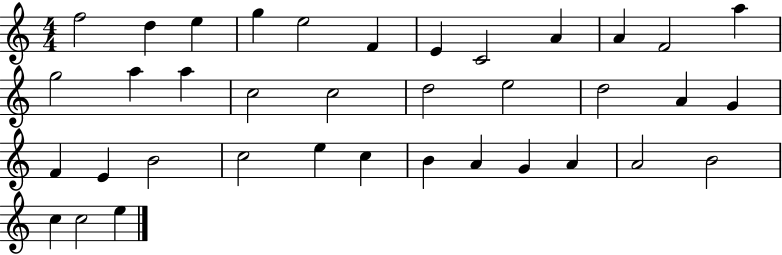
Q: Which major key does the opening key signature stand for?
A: C major